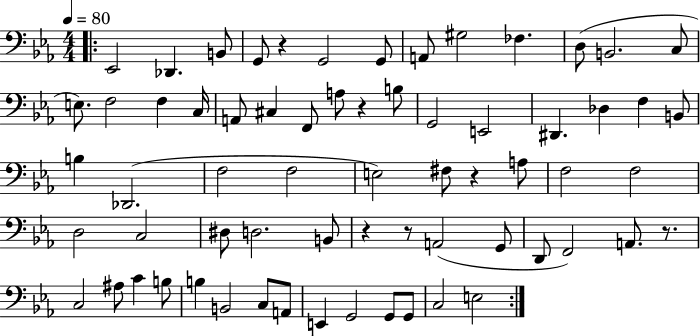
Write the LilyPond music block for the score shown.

{
  \clef bass
  \numericTimeSignature
  \time 4/4
  \key ees \major
  \tempo 4 = 80
  \repeat volta 2 { \bar ".|:" ees,2 des,4. b,8 | g,8 r4 g,2 g,8 | a,8 gis2 fes4. | d8( b,2. c8 | \break e8.) f2 f4 c16 | a,8 cis4 f,8 a8 r4 b8 | g,2 e,2 | dis,4. des4 f4 b,8 | \break b4 des,2.( | f2 f2 | e2) fis8 r4 a8 | f2 f2 | \break d2 c2 | dis8 d2. b,8 | r4 r8 a,2( g,8 | d,8 f,2) a,8. r8. | \break c2 ais8 c'4 b8 | b4 b,2 c8 a,8 | e,4 g,2 g,8 g,8 | c2 e2 | \break }
}